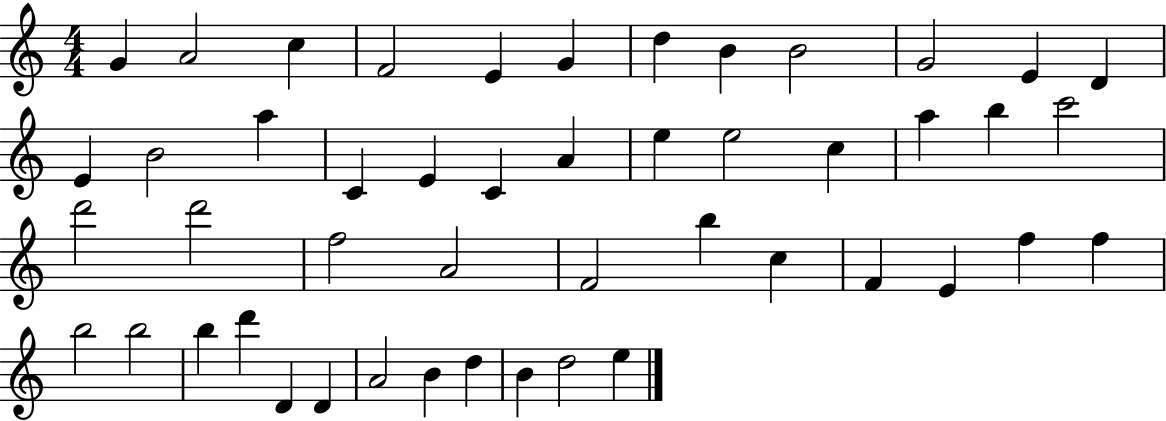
G4/q A4/h C5/q F4/h E4/q G4/q D5/q B4/q B4/h G4/h E4/q D4/q E4/q B4/h A5/q C4/q E4/q C4/q A4/q E5/q E5/h C5/q A5/q B5/q C6/h D6/h D6/h F5/h A4/h F4/h B5/q C5/q F4/q E4/q F5/q F5/q B5/h B5/h B5/q D6/q D4/q D4/q A4/h B4/q D5/q B4/q D5/h E5/q